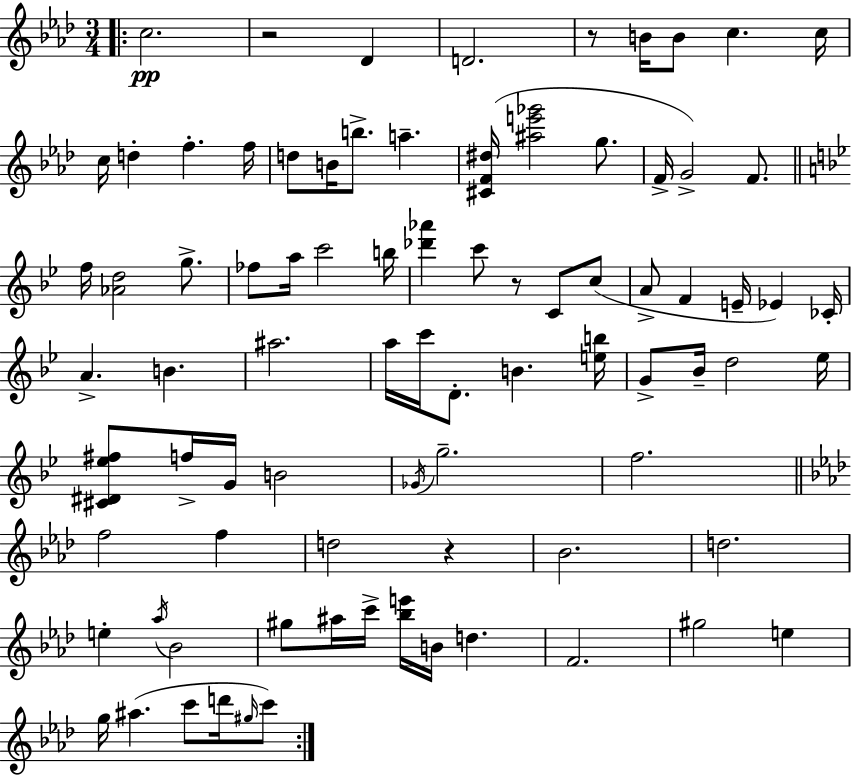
X:1
T:
M:3/4
L:1/8
K:Ab
|: !pp!c6 | z4 D2 | =D6 | z =B/2 =B c3 c/2 |
c/2 .=d2 .f3 f/2 | =d =B/2 !accent!=b3/2 !tenuto!=a3 | ([^CF^d]/2 [^a=e'_g']4 =g3/2 | !accent!F/2 !accent!G4) F3/2 ||
K:Bb
f/2 [_Ad]4 !accent!g3/2 | _f a/2 c'4 =b/2 | [_d'_a']2 c' z C (c | !accent!A F2 !tenuto!=E/2 _E2) ._C/2 |
!accent!A3 =B3 | ^a6 | a/2 c'/2 .D3/2 =B3 [=e=b]/2 | !accent!G !tenuto!B/2 d4 e/2 |
[^C^De^f] !accent!=f/2 G/2 =B4 | {/_G/2} !tenuto!=g6 | f6 ||
K:Ab
f4 f2 | =d4 z2 | B6 | =d6 |
.=e2 {/a/2} B4 | ^g ^a/2 !accent!c'/2 [b=e']/2 =B/2 =d3 | F6 | ^g4 =e2 |
g/2 (^a3 c' =d'/2 {^g/2} c') :|